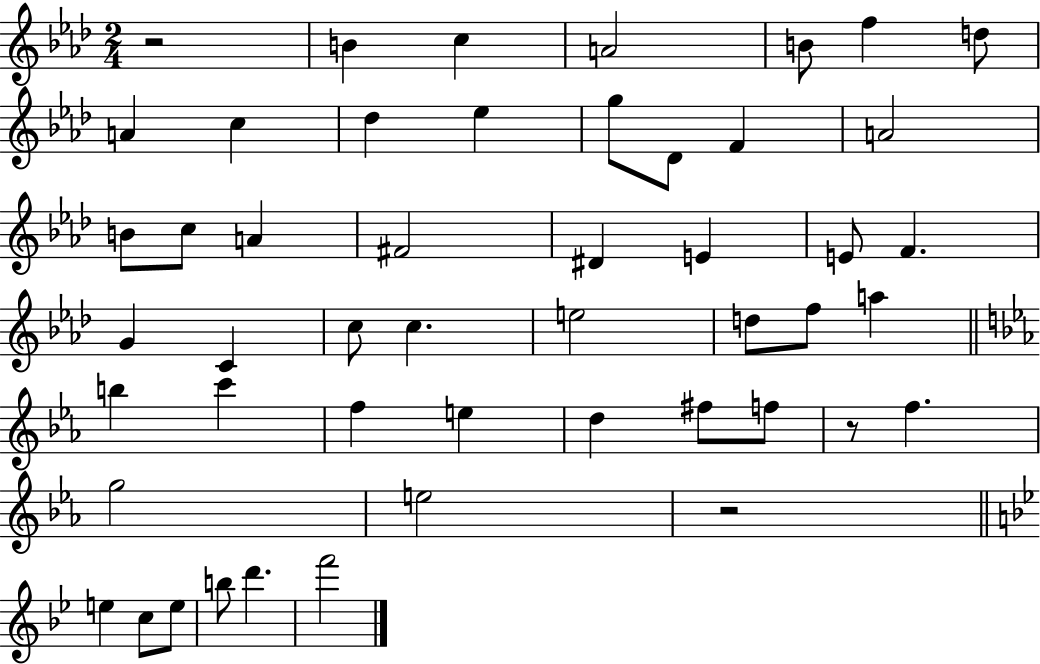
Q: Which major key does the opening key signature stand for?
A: Ab major